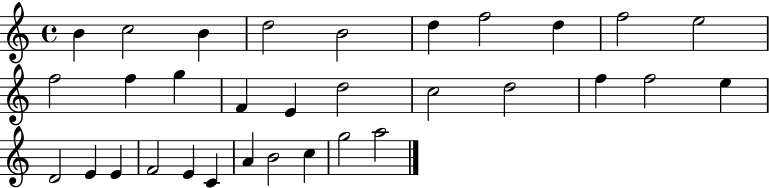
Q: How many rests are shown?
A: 0